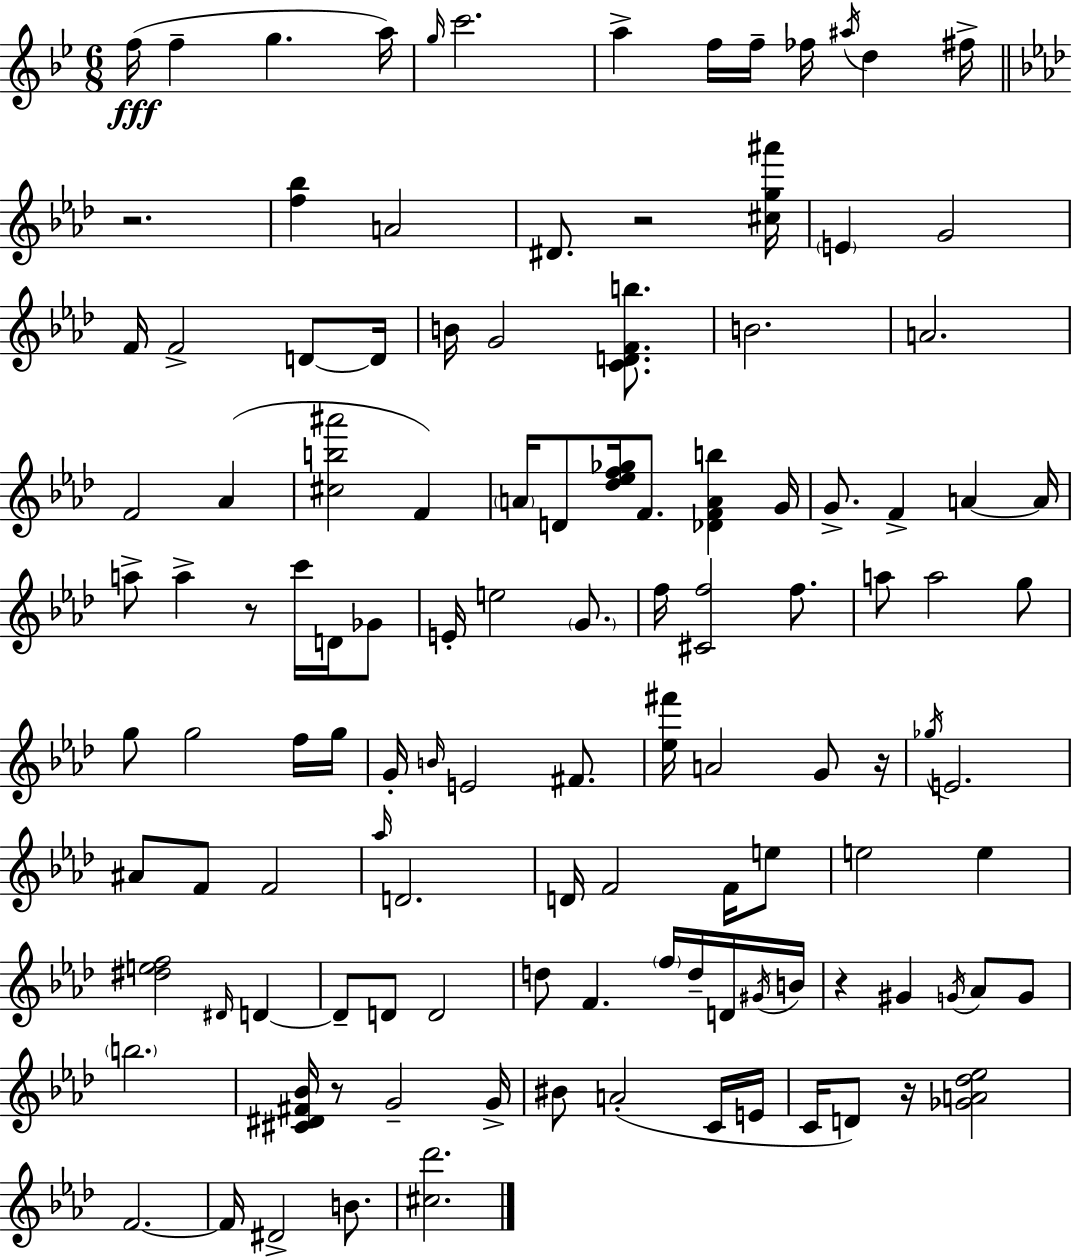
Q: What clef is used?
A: treble